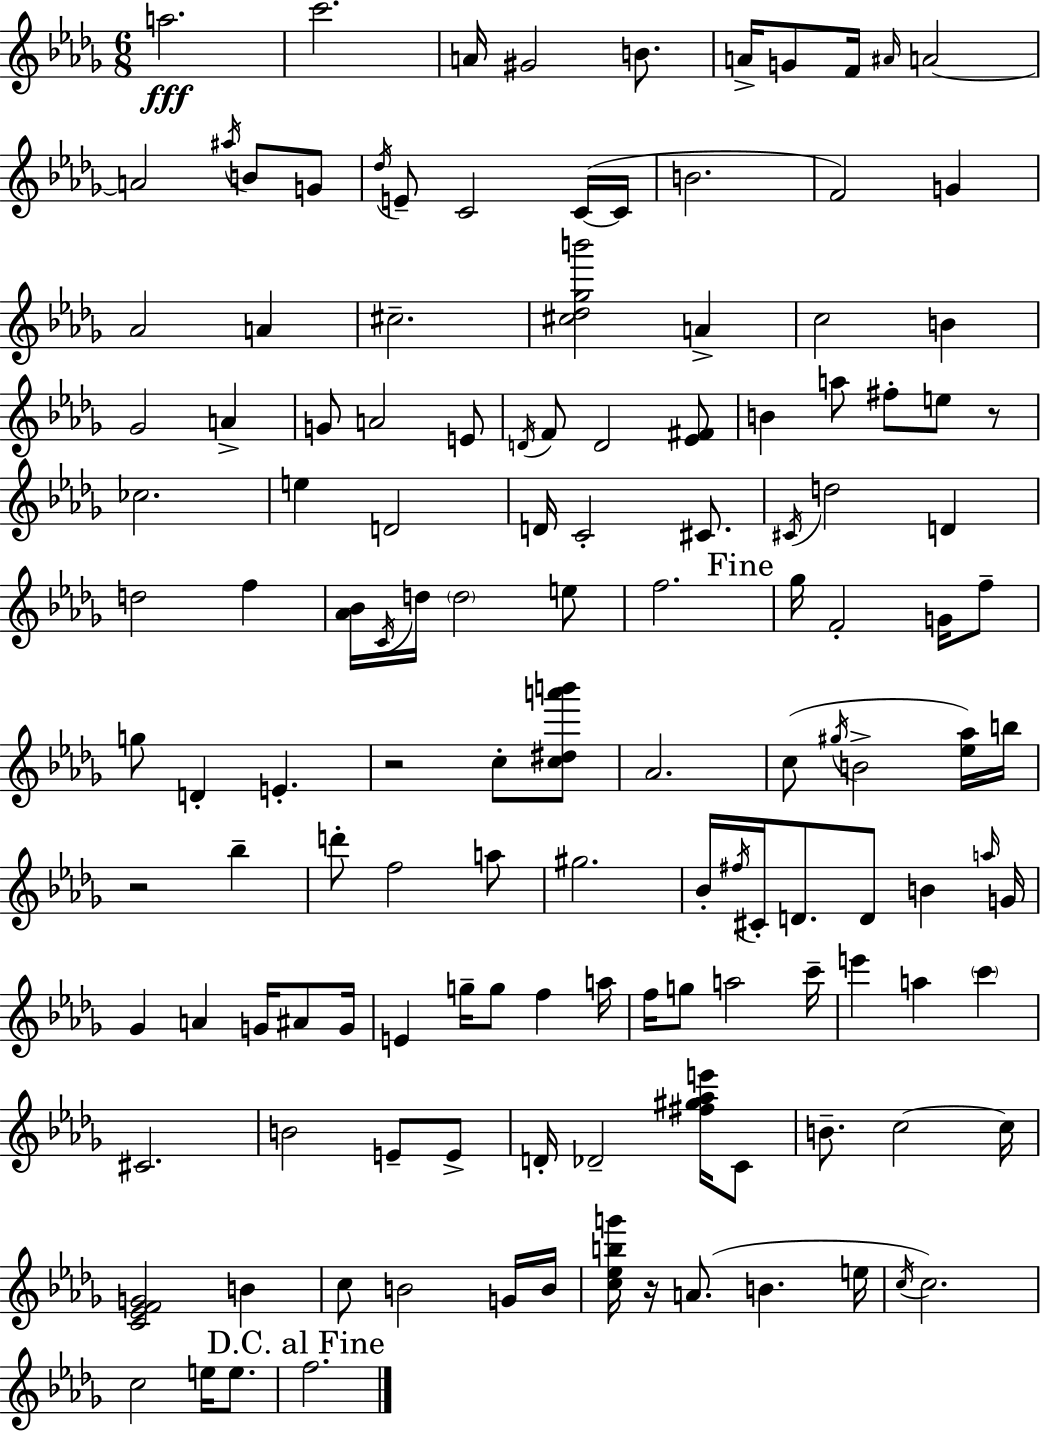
X:1
T:
M:6/8
L:1/8
K:Bbm
!fff!=a6 | c'6 | =A/2 ^G4 =B3/2 | !accent!=A/2 =G F/2 {^A/2} =A4- |
=A4 {/^a/2} =B =G | {/d/2} !tenuto!=E C4 (C/2- C/2 | =B6 | F4) =G2 |
A4 =A2 | !tenuto!^c6 | [^cdg=b']4 !accent!=A2 | c4 =B2 |
G4 !accent!=A2 | =G =A4 =E | {/=D/2} F =D4 [E^F] | =B2 =a .^f =e z |
_c6 | =e2 =D4 | =D/2 .C4 ^C3/2 | {/^C/2} =d4 =D2 |
=d4 f2 | [AB]/2 {/C/2} =d/2 =d4 =e | f6 "^Fine"| g/2 .F4 =G/2 !tenuto!f |
=g .=D2 .=E3 | z4 .c [c^d=a'=b'] | A6 | (c {/^g/2} !accent!=B4 [ea]/2) =b/2 |
z4 !tenuto!b2 | .=d' f4 =a | ^g6 | .B/2 {/^f/2} .^C/2 =D3/2 =D =B2 {=a/2} =G/2 |
G2 =A2 =G/2 ^A =G/2 | =E2 !tenuto!=g/2 =g f2 =a/2 | f/2 =g =a4 !tenuto!c'/2 | =e'2 =a2 c'2 |
^C6 | =B4 !tenuto!=E !accent!=E | .=D/2 !tenuto!_D4 [^f^ga=e']/2 C | !tenuto!=B3/2 c4- c/2 |
[CEF=G]4 =B2 | c =B4 =G/2 =B/2 | [ce=b=g']/2 z/2 (=A3/2 =B3 =e/2 | {/c/2} c6) |
c4 =e/2 =e3/2 | f6 "^D.C. al Fine"|]